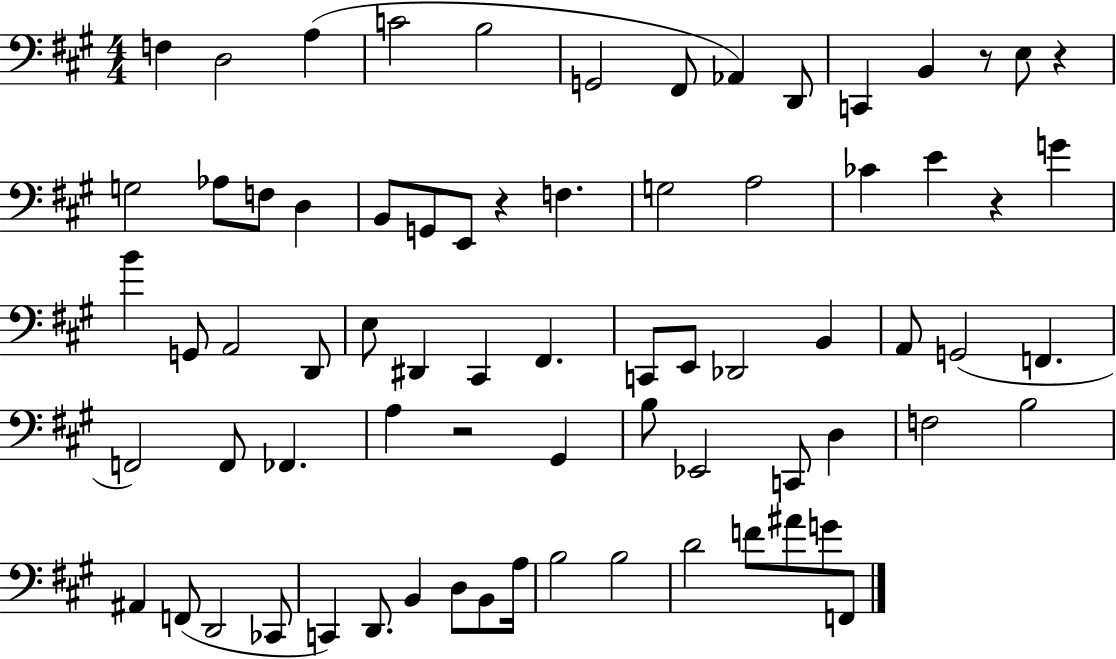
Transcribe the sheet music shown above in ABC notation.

X:1
T:
M:4/4
L:1/8
K:A clef=bass
=F,2 D,4 (A,2 | =C4 B,4 | =G,,4 F,, _A,,2) D,, | =C,,2 B,,2 z E, z2 |
=G,4 _A, =F, D,2 | B,, =G,, E,, z2 =F,3 | =G,4 A,4 | _C2 E2 z2 =G2 |
B2 =G,, A,,4 D,, | E, ^D,,2 C,,2 F,,3 | =C,, E,, _D,,4 B,,2 | A,, (=G,,4 =F,,3 |
=F,,4) =F,, _F,,3 | A,2 z4 G,,2 | B, _E,,4 =C,, D,2 | =F,4 B,4 |
^A,,2 (=F,, D,,4 _C,, | =C,,2) D,,3/2 B,,2 D, B,, A,/2 | B,4 B,4 | D4 =F ^A =G =F,, |]